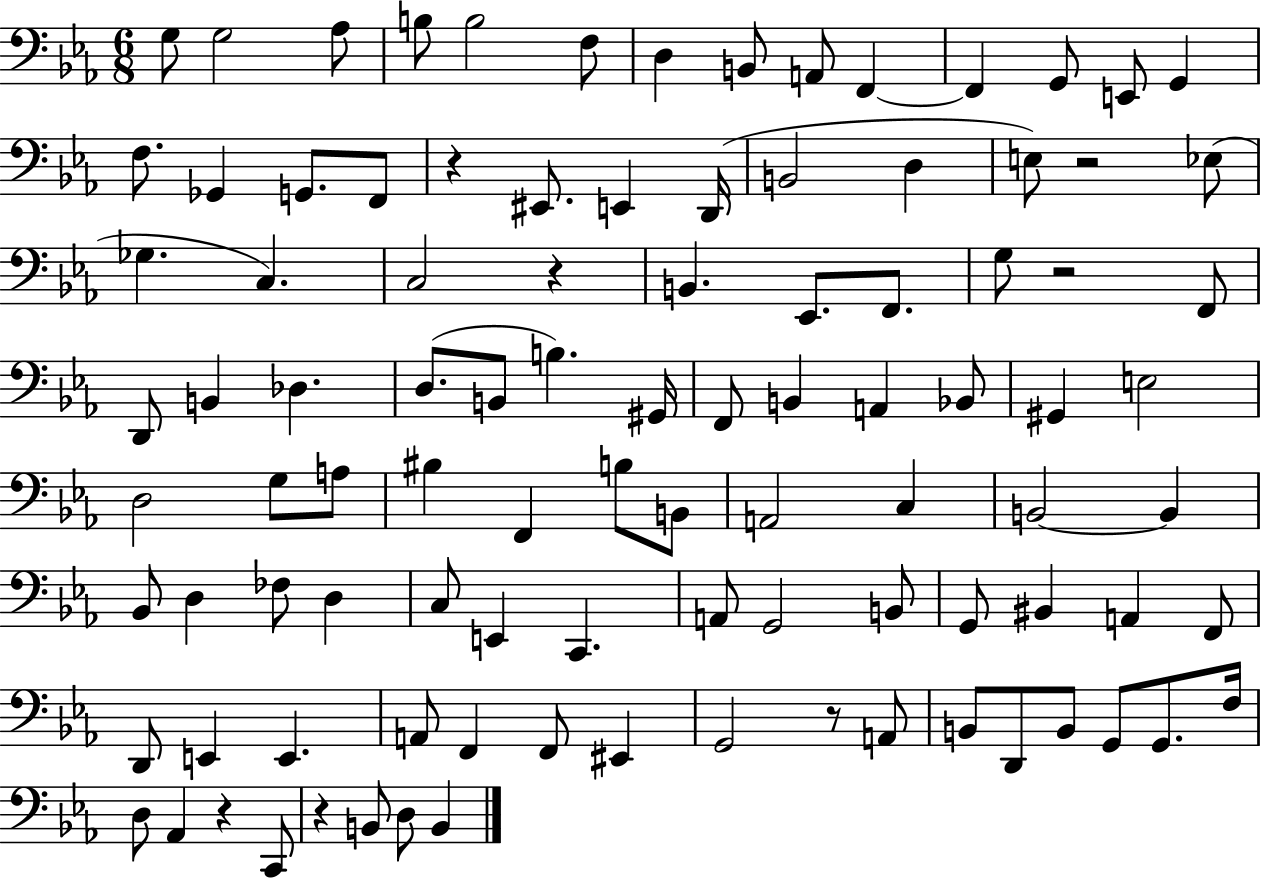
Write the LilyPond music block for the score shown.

{
  \clef bass
  \numericTimeSignature
  \time 6/8
  \key ees \major
  g8 g2 aes8 | b8 b2 f8 | d4 b,8 a,8 f,4~ | f,4 g,8 e,8 g,4 | \break f8. ges,4 g,8. f,8 | r4 eis,8. e,4 d,16( | b,2 d4 | e8) r2 ees8( | \break ges4. c4.) | c2 r4 | b,4. ees,8. f,8. | g8 r2 f,8 | \break d,8 b,4 des4. | d8.( b,8 b4.) gis,16 | f,8 b,4 a,4 bes,8 | gis,4 e2 | \break d2 g8 a8 | bis4 f,4 b8 b,8 | a,2 c4 | b,2~ b,4 | \break bes,8 d4 fes8 d4 | c8 e,4 c,4. | a,8 g,2 b,8 | g,8 bis,4 a,4 f,8 | \break d,8 e,4 e,4. | a,8 f,4 f,8 eis,4 | g,2 r8 a,8 | b,8 d,8 b,8 g,8 g,8. f16 | \break d8 aes,4 r4 c,8 | r4 b,8 d8 b,4 | \bar "|."
}